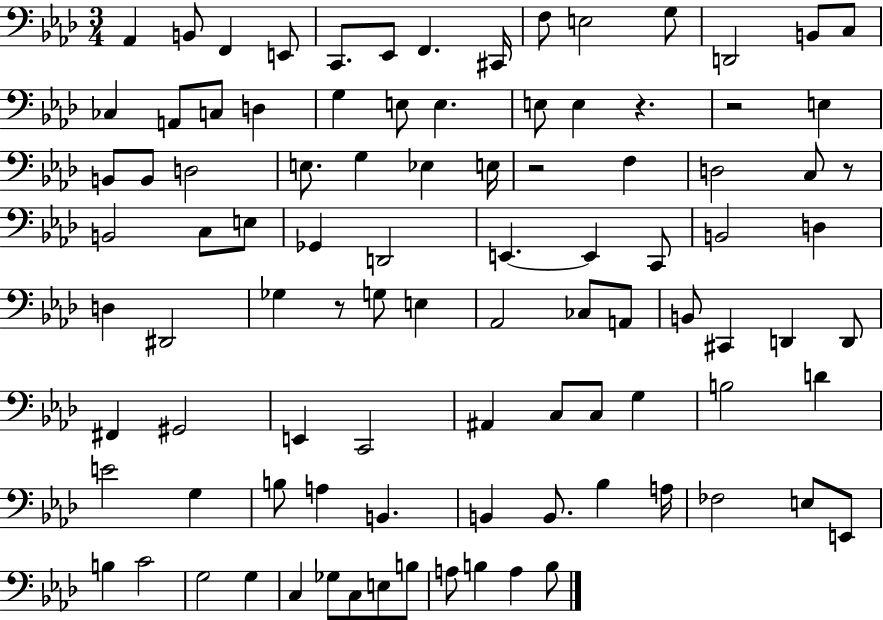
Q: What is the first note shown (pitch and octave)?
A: Ab2